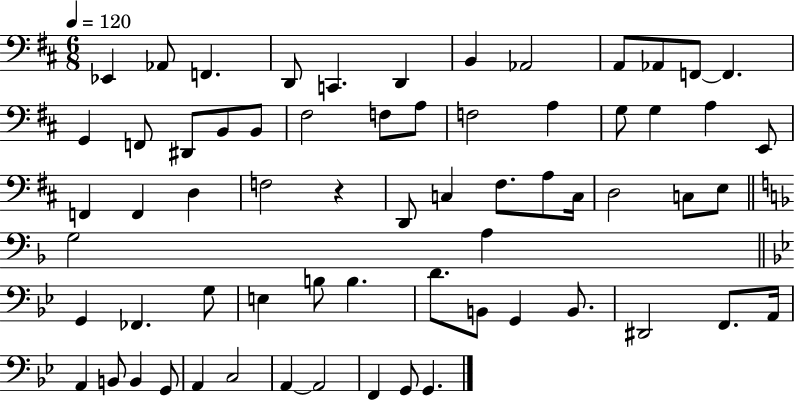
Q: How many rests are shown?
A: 1